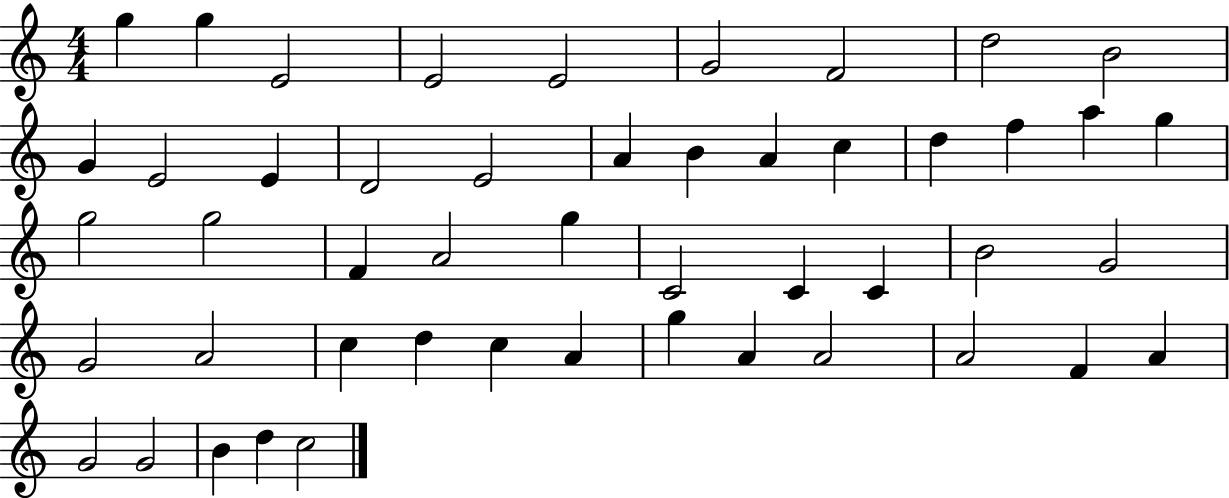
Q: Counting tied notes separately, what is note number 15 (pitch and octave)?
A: A4